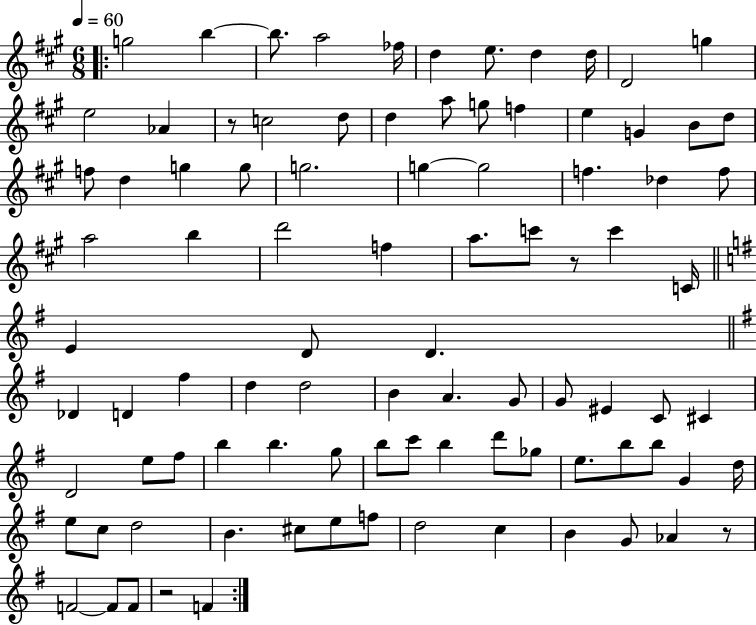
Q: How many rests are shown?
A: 4